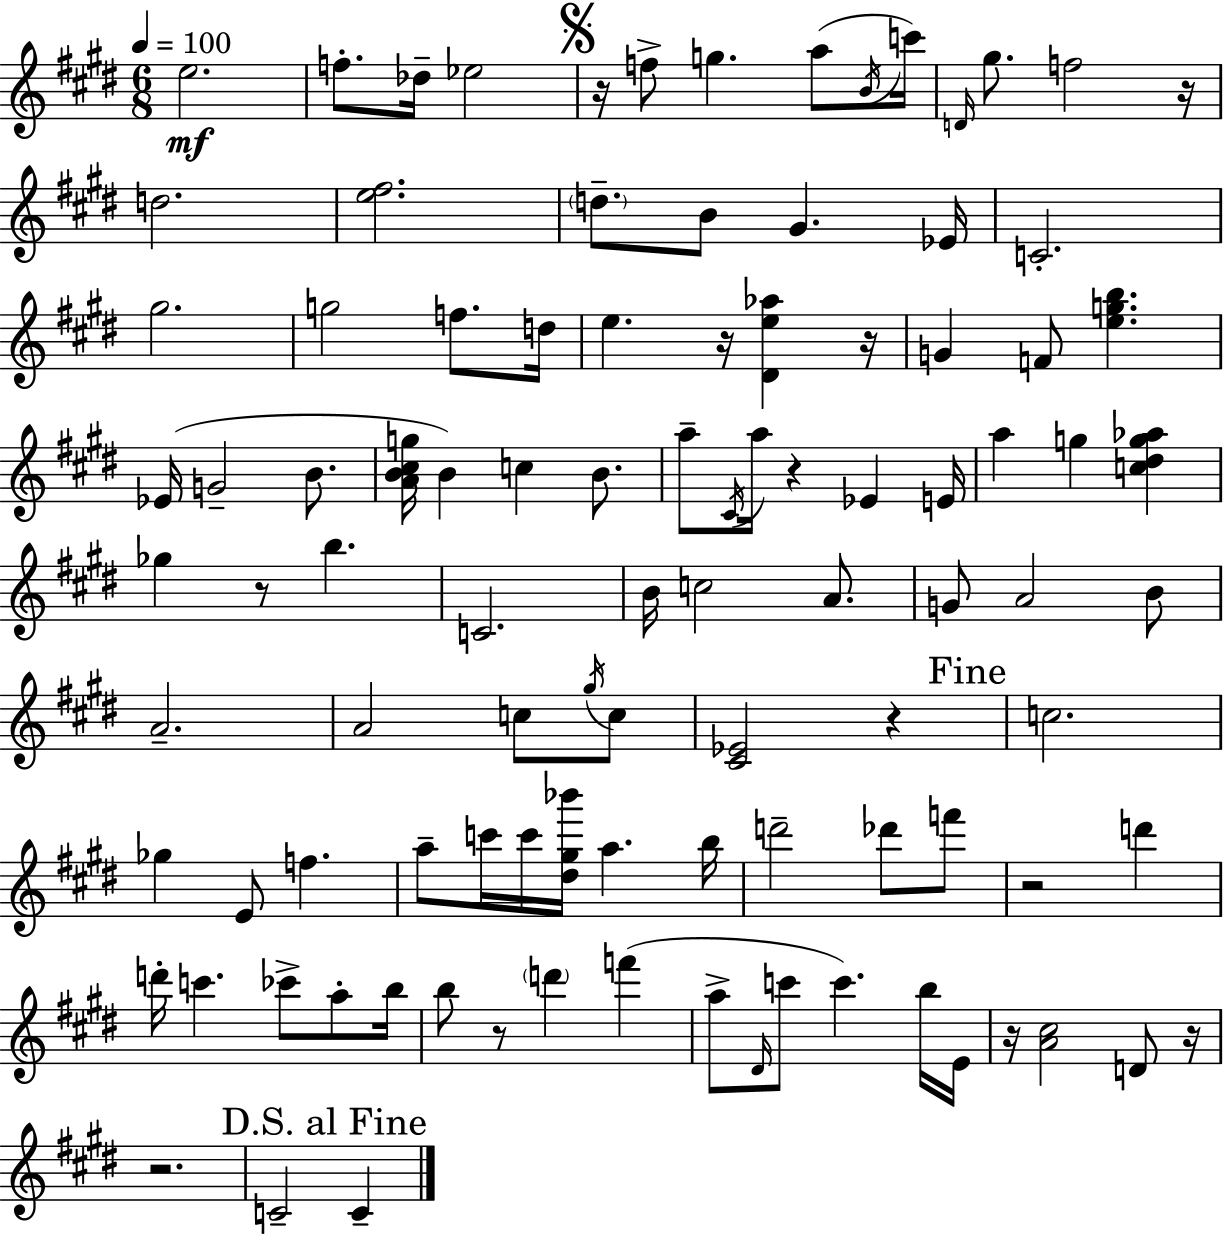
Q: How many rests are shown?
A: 12